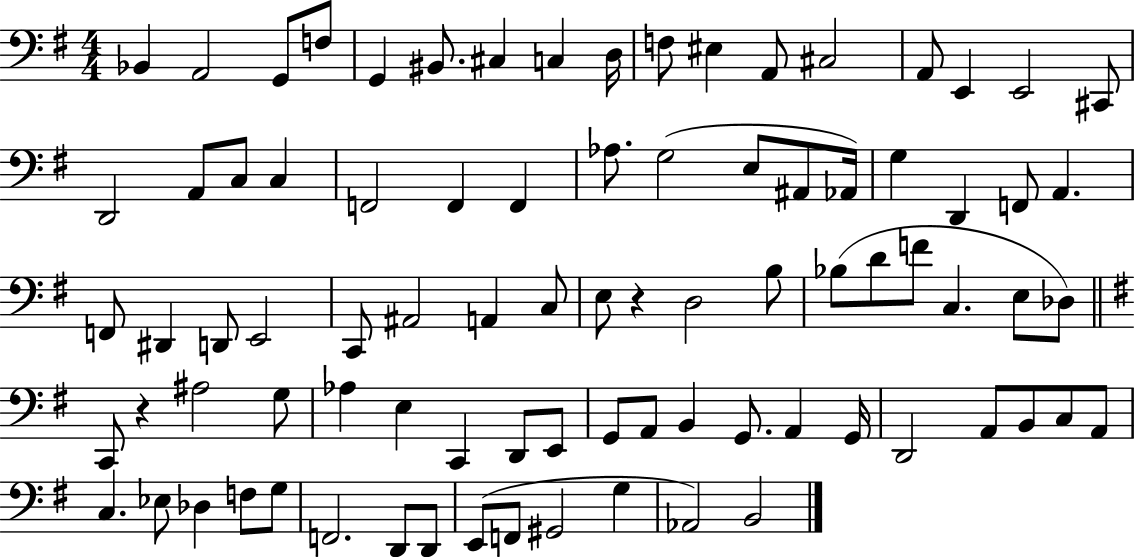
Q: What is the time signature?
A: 4/4